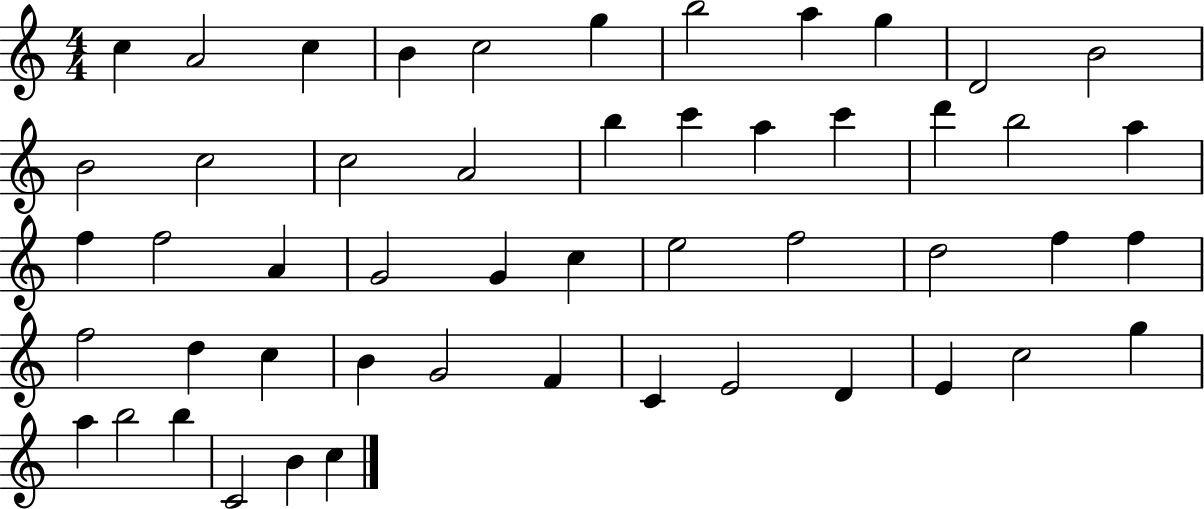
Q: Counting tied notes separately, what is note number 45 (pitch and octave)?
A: G5